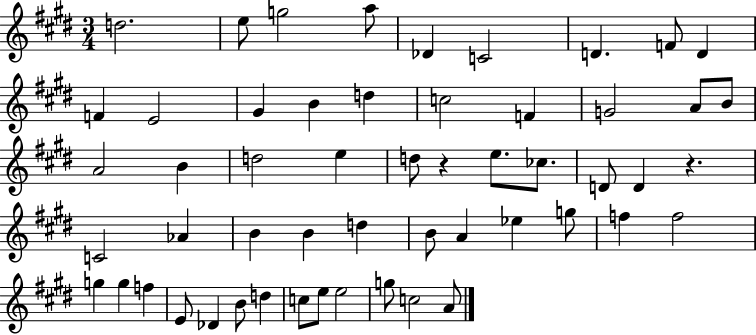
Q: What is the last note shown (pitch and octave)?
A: A4